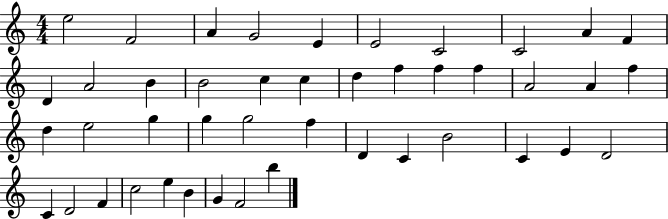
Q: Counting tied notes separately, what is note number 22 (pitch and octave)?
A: A4